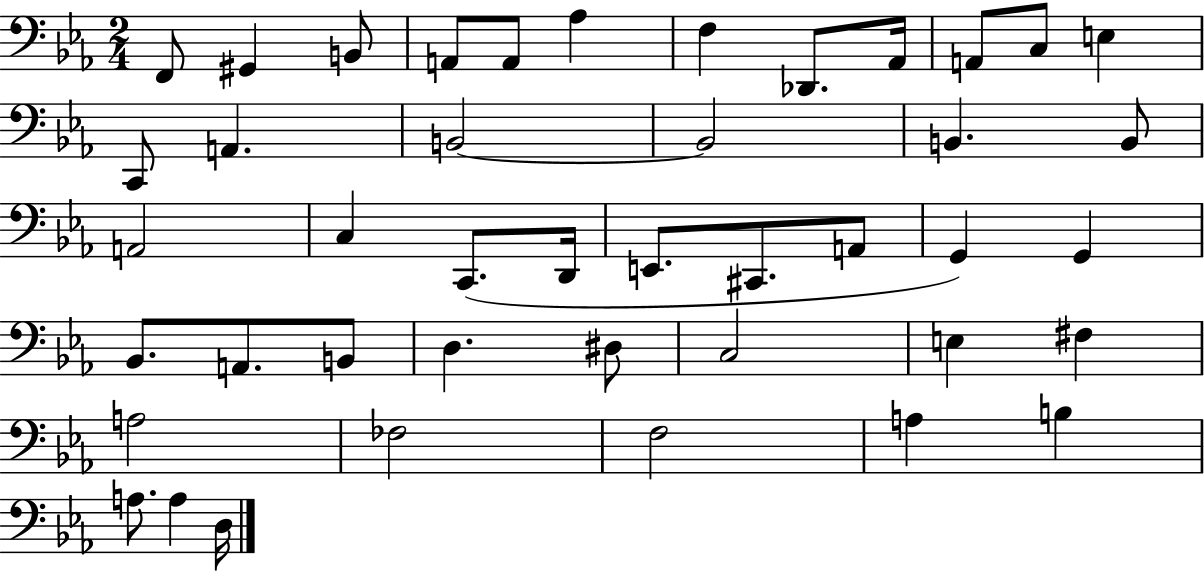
X:1
T:
M:2/4
L:1/8
K:Eb clef=bass
F,, ^G,,2 =B,, | =A,, =A,, _A,2 | F,2 _D,,3/2 A,,/2 | =A,, C, =E,2 |
C,, =A,,3 | =B,,4- | =B,,4 | =B,,3 =B,, |
=A,,4 | C,2 (C,,3/2 D,,/2 | =E,,3/2 ^C,,3/2 =A,, | G,,2) G,,2 |
B,,3/2 =A,,3/2 =B,, | D,3 ^D, | C,4 | =E,2 ^F,2 |
=A,4 | _F,4 | F,4 | =A,2 =B,2 |
=A,3/2 =A,2 D,/2 |]